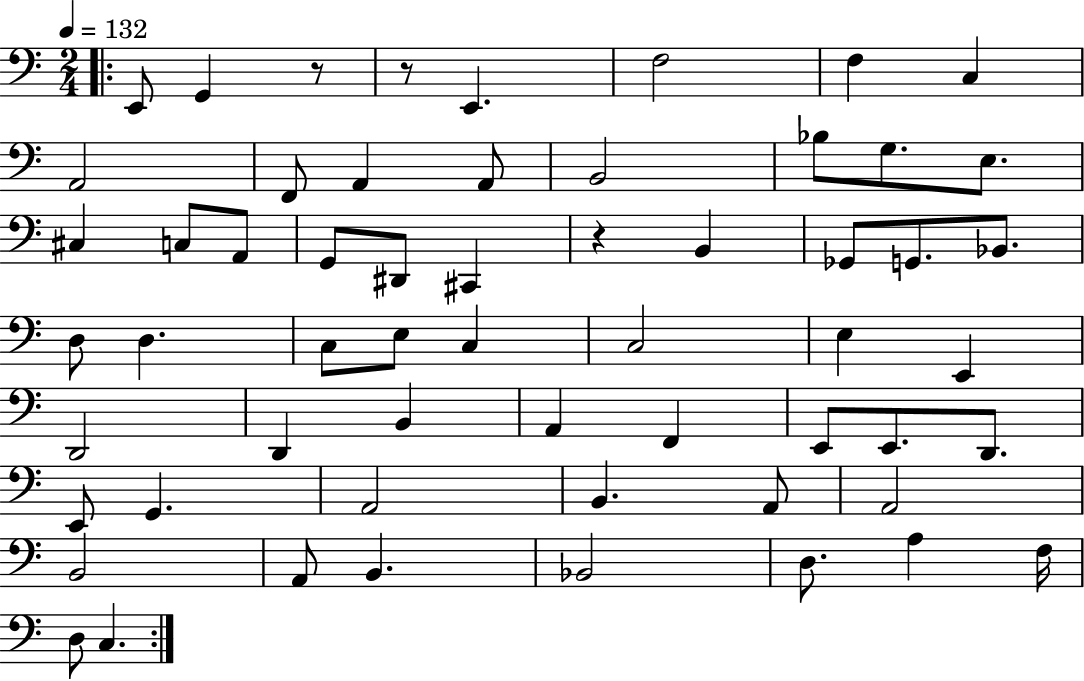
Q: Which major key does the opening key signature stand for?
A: C major